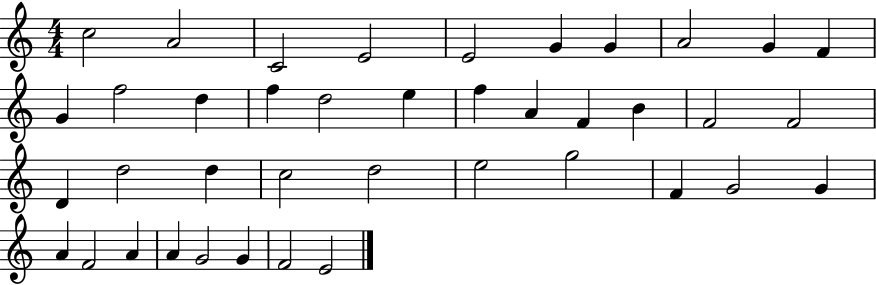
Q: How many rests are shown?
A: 0